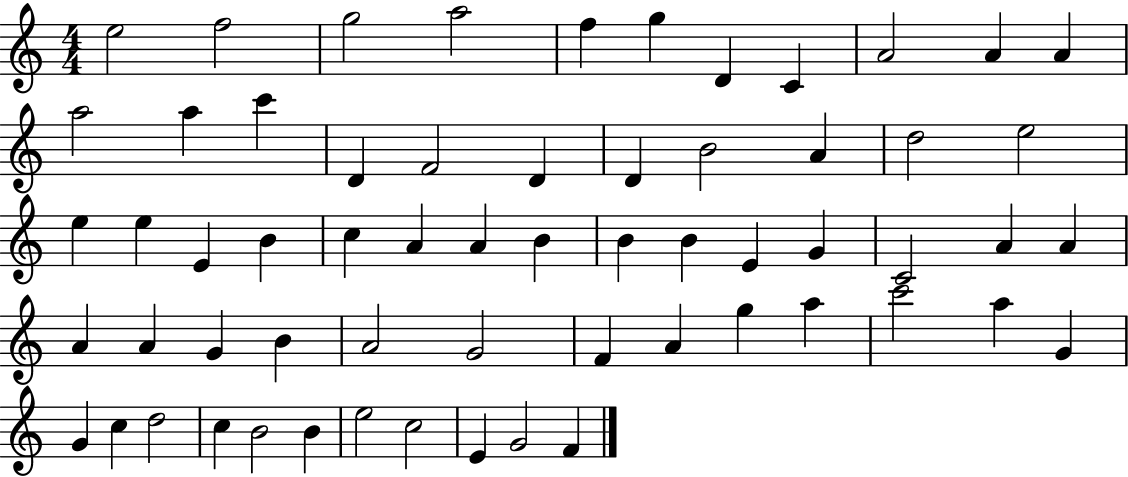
{
  \clef treble
  \numericTimeSignature
  \time 4/4
  \key c \major
  e''2 f''2 | g''2 a''2 | f''4 g''4 d'4 c'4 | a'2 a'4 a'4 | \break a''2 a''4 c'''4 | d'4 f'2 d'4 | d'4 b'2 a'4 | d''2 e''2 | \break e''4 e''4 e'4 b'4 | c''4 a'4 a'4 b'4 | b'4 b'4 e'4 g'4 | c'2 a'4 a'4 | \break a'4 a'4 g'4 b'4 | a'2 g'2 | f'4 a'4 g''4 a''4 | c'''2 a''4 g'4 | \break g'4 c''4 d''2 | c''4 b'2 b'4 | e''2 c''2 | e'4 g'2 f'4 | \break \bar "|."
}